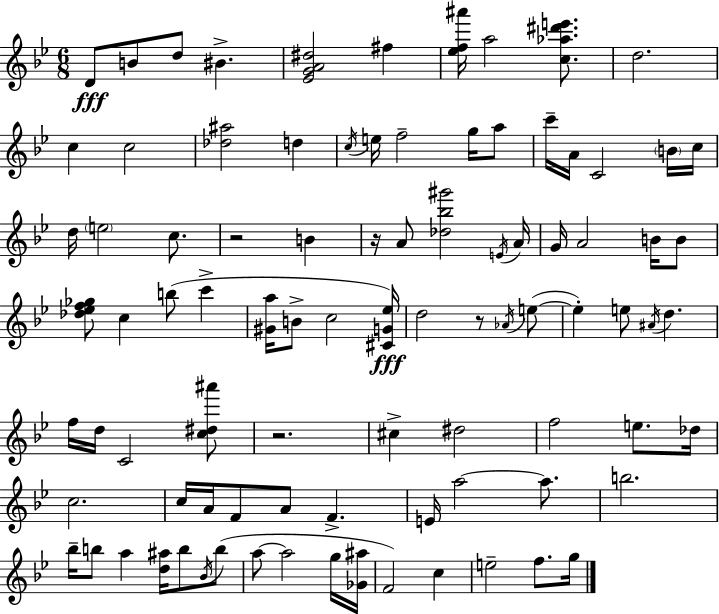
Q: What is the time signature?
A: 6/8